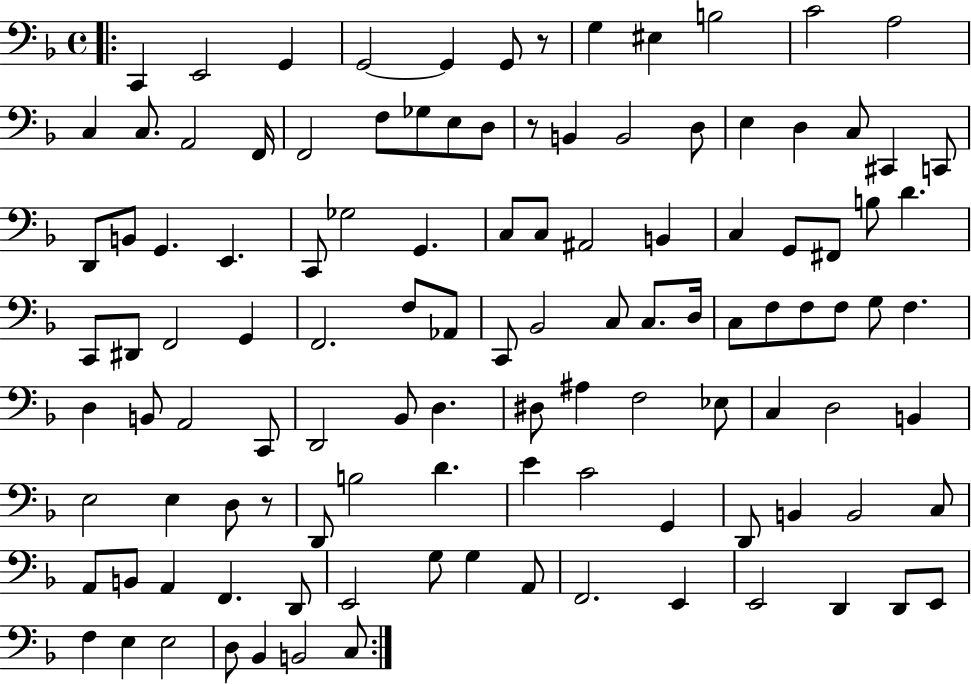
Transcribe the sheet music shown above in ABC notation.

X:1
T:
M:C
L:1/8
K:F clef=bass
|: C,,2 E,,4 G,,2 | G,,4- G,,2 G,, z | G,2 ^E,2 =B,4 | C4 A,4 |
C,2 C,3/2 A,,4 F,,/2 | F,,4 F, _G, E, D, | z =B,,2 =B,,4 D, | E,2 D,2 C, ^C,,2 =C,, |
D,, =B,, G,,3 E,,3 | C,, _G,4 =G,,3 | C, C, ^A,,4 =B,,2 | C,2 G,, ^F,, =B, D3 |
C,, ^D,, F,,4 G,,2 | F,,6 F, _A,, | C,, B,,4 C, C,3/2 D,/2 | C, F, F, F, G, F,3 |
D,2 =B,, A,,4 C,, | D,,4 B,, D,3 | ^D, ^A,2 F,4 _E, | C,2 D,4 =B,,2 |
E,4 E,2 D, z | D,, =B,4 D3 | E2 C4 G,,2 | D,, =B,,2 =B,,4 C, |
A,, =B,, A,,2 F,,3 D,, | E,,4 G, G,2 A,, | F,,6 E,,2 | E,,4 D,,2 D,, E,, |
F,2 E,2 E,4 | D, B,,2 =B,,4 C, :|